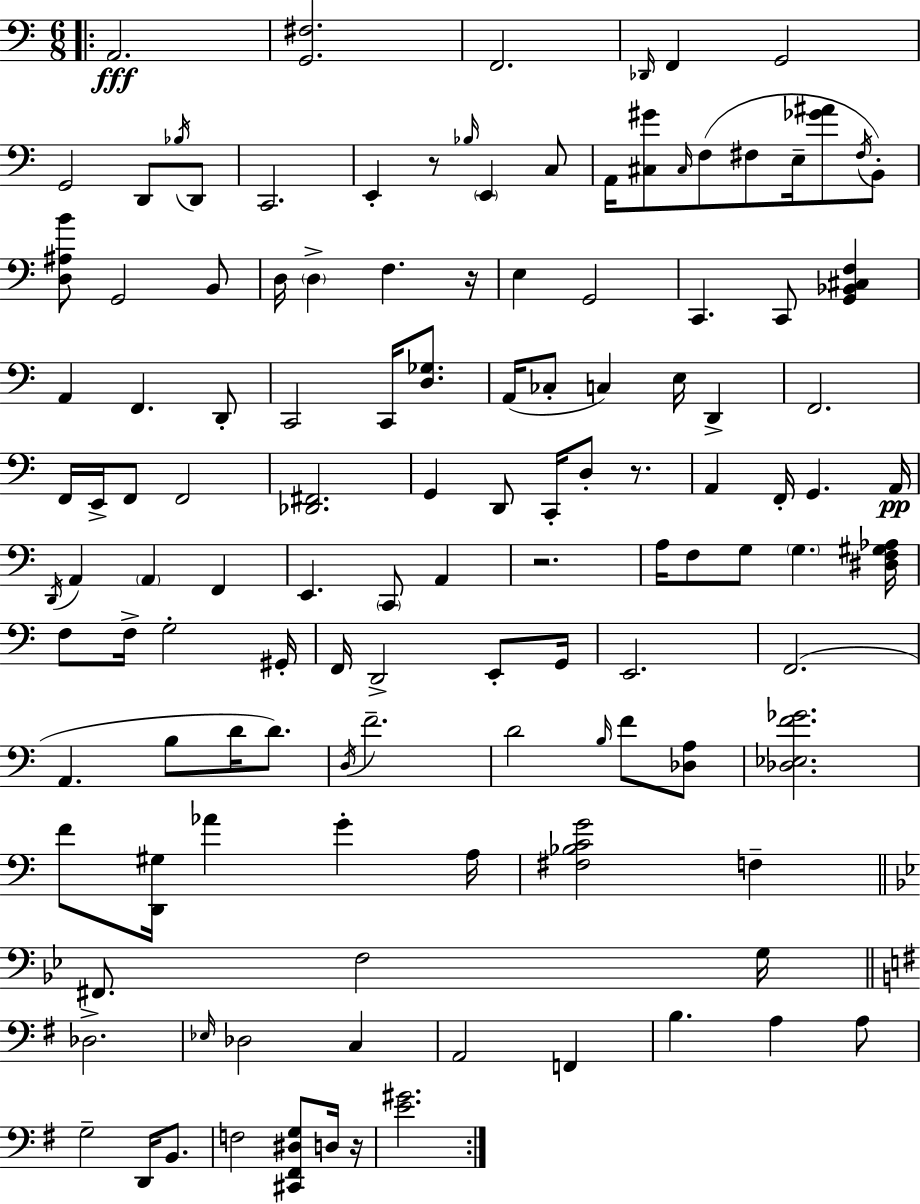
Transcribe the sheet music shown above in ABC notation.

X:1
T:
M:6/8
L:1/8
K:C clef=bass
|: !fff!A,,6 | [G,,^F,]6 | F,,6 | {_D,,/2} F,,2 G,,4 |
G,,4 D,, {/_B,/2} D,, | C,,6 | .E,,2 z {_B,/2} E,,2 C, | A,,/2 [^C,^G] {^C,/2} (F, ^F, !tenuto!E,/2 [_G^A] {/^F,/2} .B,,) |
[D,^A,B] G,,4 B,, | D,/2 !accent!D,2 F,3 z/2 | E,2 G,,4 | C,,3 C,, [G,,_B,,^C,F,]2 |
A,,2 F,,3 .D,, | C,,4 C,,/2 [D,_G,]3/2 | (A,,/2 ._C, =C,2) E,/2 !accent!D,,2 | F,,6 |
F,,/2 !accent!E,,/2 F,, F,,4 | [_D,,^F,,]6 | G,,2 D,, .C,,/2 .D, z3/2 | A,,2 .F,,/2 G,,3 !pp!A,,/2 |
{/D,,/2} A,,2 A,,2 F,,2 | E,,3 C,, A,,2 | z6 | A,/2 F, G, G,3 [^D,F,^G,_A,]/2 |
F, !accent!F,/2 .G,4 .^G,,/2 | F,,/2 !accent!D,,4 .E,, G,,/2 | E,,6 | (F,,6 |
A,,3 B, D/2 D3/2) | {/D,/2} !tenuto!F6 | D4 {B,/2} F [_D,A,] | [_D,_E,F_G]6 |
F [D,,^G,]/2 _A2 .=G2 =A,/2 | [^F,_B,CG]4 !tenuto!=F,2 ||
K:Bb clef=bass
^F,,3/2 =F,4 G,/2 ||
K:Em clef=bass
!accent!_D,6 | {_E,/2} _D,4 C,2 | A,,4 =F,,2 | B,3 A,2 A, |
!tenuto!G,4 D,,/2 B,,3/2 | =F,4 [^C,,^F,,^D,G,] =D,/2 z/2 | [E^G]6 :|